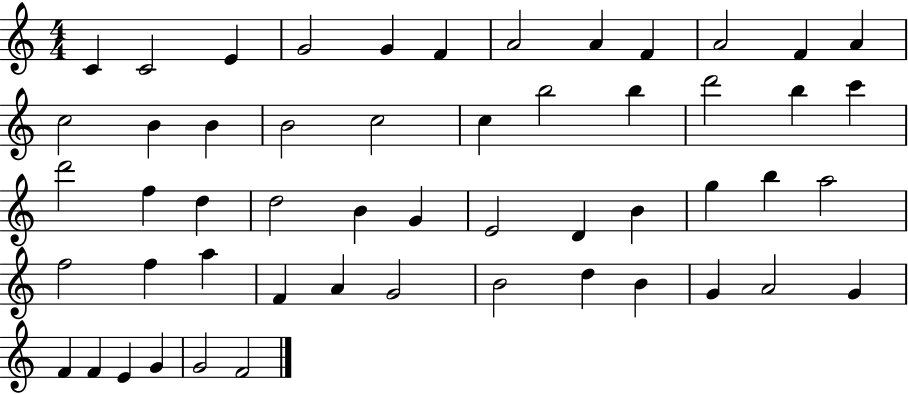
{
  \clef treble
  \numericTimeSignature
  \time 4/4
  \key c \major
  c'4 c'2 e'4 | g'2 g'4 f'4 | a'2 a'4 f'4 | a'2 f'4 a'4 | \break c''2 b'4 b'4 | b'2 c''2 | c''4 b''2 b''4 | d'''2 b''4 c'''4 | \break d'''2 f''4 d''4 | d''2 b'4 g'4 | e'2 d'4 b'4 | g''4 b''4 a''2 | \break f''2 f''4 a''4 | f'4 a'4 g'2 | b'2 d''4 b'4 | g'4 a'2 g'4 | \break f'4 f'4 e'4 g'4 | g'2 f'2 | \bar "|."
}